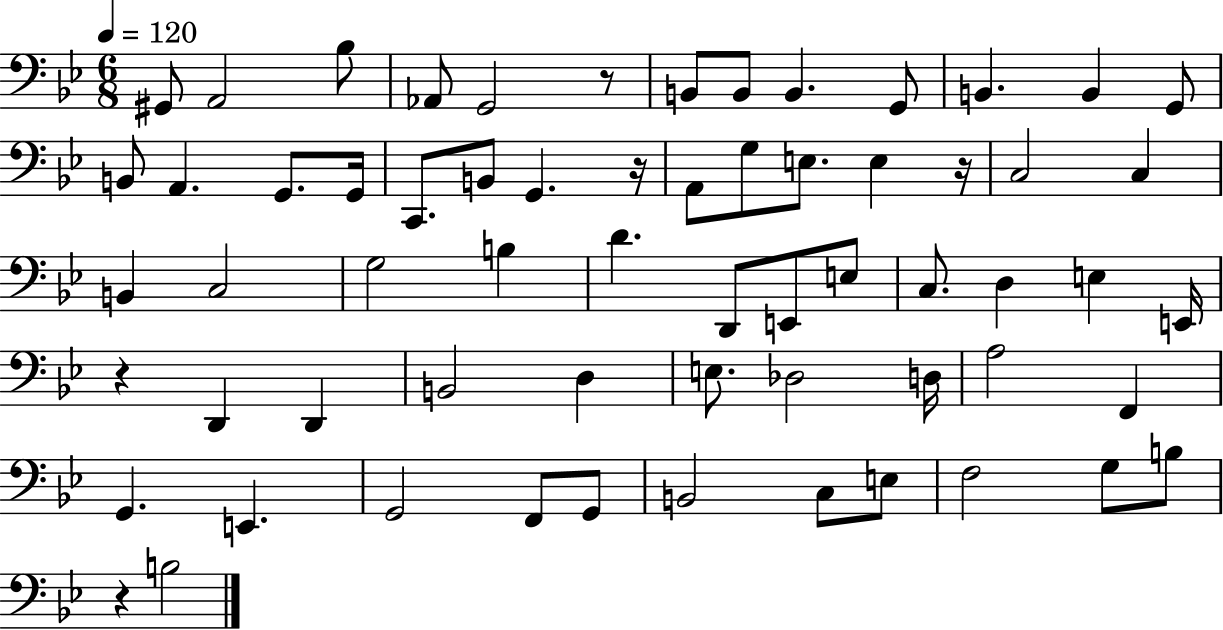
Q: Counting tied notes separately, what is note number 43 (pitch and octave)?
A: Db3